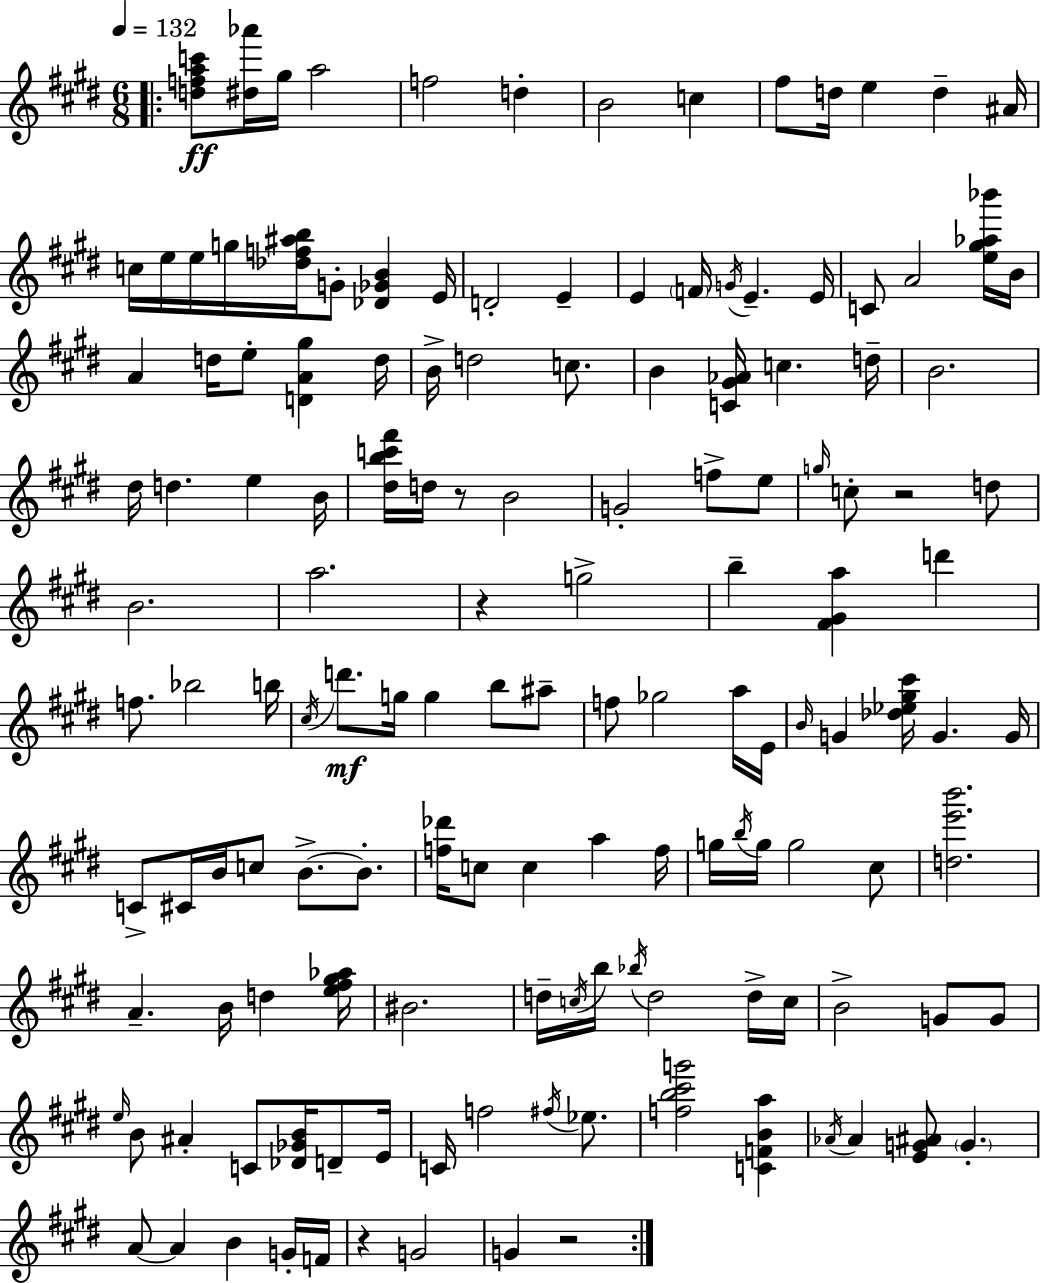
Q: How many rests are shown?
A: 5